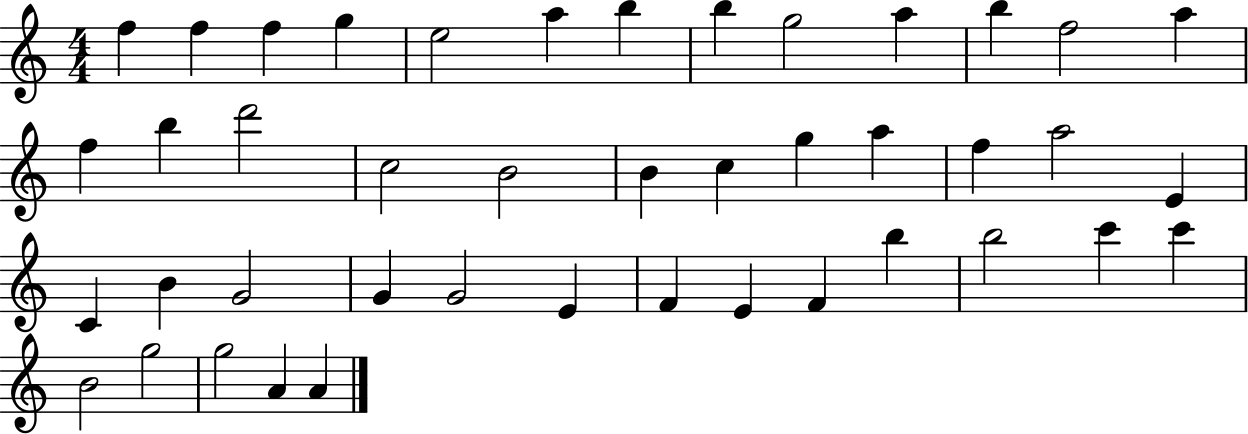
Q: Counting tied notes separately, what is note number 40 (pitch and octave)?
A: G5